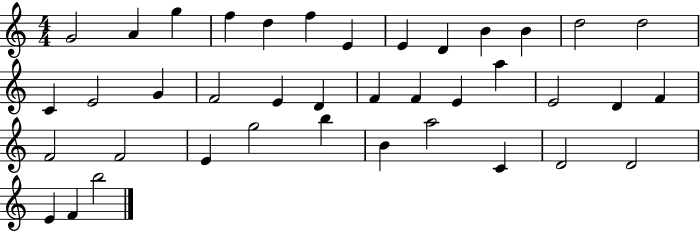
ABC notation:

X:1
T:
M:4/4
L:1/8
K:C
G4 A2 g2 | f2 d2 f2 E2 | E2 D2 B2 B2 | d4 d4 |
C2 E4 G2 | F4 E2 D2 | F2 F2 E2 a2 | E4 D2 F2 |
F4 F4 | E2 g4 b2 | B2 a4 C2 | D4 D4 |
E2 F2 b4 |]